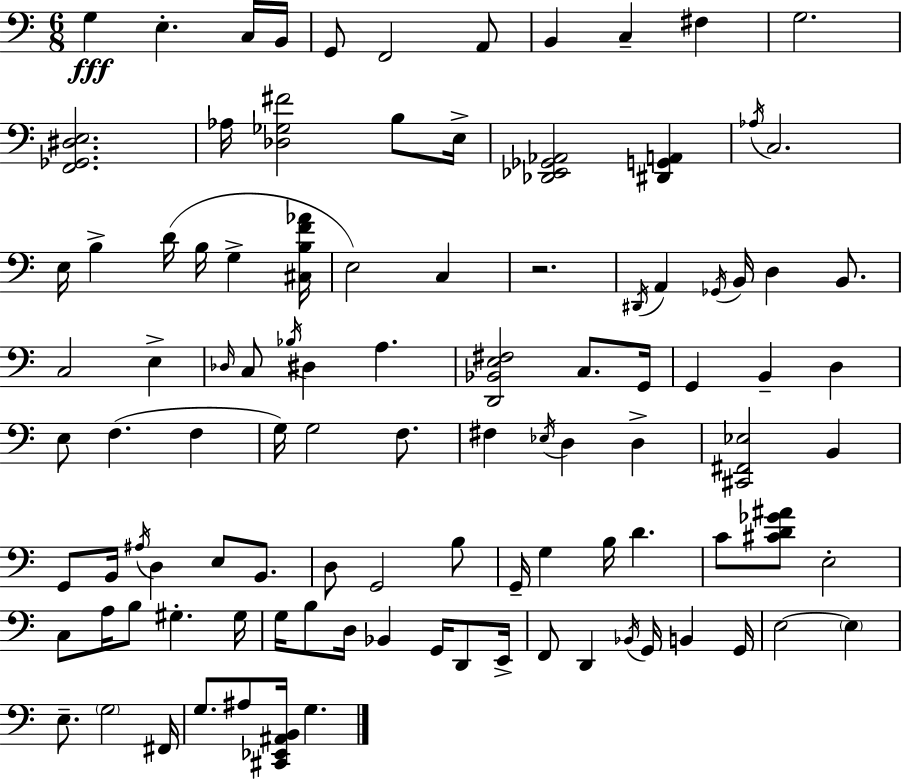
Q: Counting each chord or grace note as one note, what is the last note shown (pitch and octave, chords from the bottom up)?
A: G3